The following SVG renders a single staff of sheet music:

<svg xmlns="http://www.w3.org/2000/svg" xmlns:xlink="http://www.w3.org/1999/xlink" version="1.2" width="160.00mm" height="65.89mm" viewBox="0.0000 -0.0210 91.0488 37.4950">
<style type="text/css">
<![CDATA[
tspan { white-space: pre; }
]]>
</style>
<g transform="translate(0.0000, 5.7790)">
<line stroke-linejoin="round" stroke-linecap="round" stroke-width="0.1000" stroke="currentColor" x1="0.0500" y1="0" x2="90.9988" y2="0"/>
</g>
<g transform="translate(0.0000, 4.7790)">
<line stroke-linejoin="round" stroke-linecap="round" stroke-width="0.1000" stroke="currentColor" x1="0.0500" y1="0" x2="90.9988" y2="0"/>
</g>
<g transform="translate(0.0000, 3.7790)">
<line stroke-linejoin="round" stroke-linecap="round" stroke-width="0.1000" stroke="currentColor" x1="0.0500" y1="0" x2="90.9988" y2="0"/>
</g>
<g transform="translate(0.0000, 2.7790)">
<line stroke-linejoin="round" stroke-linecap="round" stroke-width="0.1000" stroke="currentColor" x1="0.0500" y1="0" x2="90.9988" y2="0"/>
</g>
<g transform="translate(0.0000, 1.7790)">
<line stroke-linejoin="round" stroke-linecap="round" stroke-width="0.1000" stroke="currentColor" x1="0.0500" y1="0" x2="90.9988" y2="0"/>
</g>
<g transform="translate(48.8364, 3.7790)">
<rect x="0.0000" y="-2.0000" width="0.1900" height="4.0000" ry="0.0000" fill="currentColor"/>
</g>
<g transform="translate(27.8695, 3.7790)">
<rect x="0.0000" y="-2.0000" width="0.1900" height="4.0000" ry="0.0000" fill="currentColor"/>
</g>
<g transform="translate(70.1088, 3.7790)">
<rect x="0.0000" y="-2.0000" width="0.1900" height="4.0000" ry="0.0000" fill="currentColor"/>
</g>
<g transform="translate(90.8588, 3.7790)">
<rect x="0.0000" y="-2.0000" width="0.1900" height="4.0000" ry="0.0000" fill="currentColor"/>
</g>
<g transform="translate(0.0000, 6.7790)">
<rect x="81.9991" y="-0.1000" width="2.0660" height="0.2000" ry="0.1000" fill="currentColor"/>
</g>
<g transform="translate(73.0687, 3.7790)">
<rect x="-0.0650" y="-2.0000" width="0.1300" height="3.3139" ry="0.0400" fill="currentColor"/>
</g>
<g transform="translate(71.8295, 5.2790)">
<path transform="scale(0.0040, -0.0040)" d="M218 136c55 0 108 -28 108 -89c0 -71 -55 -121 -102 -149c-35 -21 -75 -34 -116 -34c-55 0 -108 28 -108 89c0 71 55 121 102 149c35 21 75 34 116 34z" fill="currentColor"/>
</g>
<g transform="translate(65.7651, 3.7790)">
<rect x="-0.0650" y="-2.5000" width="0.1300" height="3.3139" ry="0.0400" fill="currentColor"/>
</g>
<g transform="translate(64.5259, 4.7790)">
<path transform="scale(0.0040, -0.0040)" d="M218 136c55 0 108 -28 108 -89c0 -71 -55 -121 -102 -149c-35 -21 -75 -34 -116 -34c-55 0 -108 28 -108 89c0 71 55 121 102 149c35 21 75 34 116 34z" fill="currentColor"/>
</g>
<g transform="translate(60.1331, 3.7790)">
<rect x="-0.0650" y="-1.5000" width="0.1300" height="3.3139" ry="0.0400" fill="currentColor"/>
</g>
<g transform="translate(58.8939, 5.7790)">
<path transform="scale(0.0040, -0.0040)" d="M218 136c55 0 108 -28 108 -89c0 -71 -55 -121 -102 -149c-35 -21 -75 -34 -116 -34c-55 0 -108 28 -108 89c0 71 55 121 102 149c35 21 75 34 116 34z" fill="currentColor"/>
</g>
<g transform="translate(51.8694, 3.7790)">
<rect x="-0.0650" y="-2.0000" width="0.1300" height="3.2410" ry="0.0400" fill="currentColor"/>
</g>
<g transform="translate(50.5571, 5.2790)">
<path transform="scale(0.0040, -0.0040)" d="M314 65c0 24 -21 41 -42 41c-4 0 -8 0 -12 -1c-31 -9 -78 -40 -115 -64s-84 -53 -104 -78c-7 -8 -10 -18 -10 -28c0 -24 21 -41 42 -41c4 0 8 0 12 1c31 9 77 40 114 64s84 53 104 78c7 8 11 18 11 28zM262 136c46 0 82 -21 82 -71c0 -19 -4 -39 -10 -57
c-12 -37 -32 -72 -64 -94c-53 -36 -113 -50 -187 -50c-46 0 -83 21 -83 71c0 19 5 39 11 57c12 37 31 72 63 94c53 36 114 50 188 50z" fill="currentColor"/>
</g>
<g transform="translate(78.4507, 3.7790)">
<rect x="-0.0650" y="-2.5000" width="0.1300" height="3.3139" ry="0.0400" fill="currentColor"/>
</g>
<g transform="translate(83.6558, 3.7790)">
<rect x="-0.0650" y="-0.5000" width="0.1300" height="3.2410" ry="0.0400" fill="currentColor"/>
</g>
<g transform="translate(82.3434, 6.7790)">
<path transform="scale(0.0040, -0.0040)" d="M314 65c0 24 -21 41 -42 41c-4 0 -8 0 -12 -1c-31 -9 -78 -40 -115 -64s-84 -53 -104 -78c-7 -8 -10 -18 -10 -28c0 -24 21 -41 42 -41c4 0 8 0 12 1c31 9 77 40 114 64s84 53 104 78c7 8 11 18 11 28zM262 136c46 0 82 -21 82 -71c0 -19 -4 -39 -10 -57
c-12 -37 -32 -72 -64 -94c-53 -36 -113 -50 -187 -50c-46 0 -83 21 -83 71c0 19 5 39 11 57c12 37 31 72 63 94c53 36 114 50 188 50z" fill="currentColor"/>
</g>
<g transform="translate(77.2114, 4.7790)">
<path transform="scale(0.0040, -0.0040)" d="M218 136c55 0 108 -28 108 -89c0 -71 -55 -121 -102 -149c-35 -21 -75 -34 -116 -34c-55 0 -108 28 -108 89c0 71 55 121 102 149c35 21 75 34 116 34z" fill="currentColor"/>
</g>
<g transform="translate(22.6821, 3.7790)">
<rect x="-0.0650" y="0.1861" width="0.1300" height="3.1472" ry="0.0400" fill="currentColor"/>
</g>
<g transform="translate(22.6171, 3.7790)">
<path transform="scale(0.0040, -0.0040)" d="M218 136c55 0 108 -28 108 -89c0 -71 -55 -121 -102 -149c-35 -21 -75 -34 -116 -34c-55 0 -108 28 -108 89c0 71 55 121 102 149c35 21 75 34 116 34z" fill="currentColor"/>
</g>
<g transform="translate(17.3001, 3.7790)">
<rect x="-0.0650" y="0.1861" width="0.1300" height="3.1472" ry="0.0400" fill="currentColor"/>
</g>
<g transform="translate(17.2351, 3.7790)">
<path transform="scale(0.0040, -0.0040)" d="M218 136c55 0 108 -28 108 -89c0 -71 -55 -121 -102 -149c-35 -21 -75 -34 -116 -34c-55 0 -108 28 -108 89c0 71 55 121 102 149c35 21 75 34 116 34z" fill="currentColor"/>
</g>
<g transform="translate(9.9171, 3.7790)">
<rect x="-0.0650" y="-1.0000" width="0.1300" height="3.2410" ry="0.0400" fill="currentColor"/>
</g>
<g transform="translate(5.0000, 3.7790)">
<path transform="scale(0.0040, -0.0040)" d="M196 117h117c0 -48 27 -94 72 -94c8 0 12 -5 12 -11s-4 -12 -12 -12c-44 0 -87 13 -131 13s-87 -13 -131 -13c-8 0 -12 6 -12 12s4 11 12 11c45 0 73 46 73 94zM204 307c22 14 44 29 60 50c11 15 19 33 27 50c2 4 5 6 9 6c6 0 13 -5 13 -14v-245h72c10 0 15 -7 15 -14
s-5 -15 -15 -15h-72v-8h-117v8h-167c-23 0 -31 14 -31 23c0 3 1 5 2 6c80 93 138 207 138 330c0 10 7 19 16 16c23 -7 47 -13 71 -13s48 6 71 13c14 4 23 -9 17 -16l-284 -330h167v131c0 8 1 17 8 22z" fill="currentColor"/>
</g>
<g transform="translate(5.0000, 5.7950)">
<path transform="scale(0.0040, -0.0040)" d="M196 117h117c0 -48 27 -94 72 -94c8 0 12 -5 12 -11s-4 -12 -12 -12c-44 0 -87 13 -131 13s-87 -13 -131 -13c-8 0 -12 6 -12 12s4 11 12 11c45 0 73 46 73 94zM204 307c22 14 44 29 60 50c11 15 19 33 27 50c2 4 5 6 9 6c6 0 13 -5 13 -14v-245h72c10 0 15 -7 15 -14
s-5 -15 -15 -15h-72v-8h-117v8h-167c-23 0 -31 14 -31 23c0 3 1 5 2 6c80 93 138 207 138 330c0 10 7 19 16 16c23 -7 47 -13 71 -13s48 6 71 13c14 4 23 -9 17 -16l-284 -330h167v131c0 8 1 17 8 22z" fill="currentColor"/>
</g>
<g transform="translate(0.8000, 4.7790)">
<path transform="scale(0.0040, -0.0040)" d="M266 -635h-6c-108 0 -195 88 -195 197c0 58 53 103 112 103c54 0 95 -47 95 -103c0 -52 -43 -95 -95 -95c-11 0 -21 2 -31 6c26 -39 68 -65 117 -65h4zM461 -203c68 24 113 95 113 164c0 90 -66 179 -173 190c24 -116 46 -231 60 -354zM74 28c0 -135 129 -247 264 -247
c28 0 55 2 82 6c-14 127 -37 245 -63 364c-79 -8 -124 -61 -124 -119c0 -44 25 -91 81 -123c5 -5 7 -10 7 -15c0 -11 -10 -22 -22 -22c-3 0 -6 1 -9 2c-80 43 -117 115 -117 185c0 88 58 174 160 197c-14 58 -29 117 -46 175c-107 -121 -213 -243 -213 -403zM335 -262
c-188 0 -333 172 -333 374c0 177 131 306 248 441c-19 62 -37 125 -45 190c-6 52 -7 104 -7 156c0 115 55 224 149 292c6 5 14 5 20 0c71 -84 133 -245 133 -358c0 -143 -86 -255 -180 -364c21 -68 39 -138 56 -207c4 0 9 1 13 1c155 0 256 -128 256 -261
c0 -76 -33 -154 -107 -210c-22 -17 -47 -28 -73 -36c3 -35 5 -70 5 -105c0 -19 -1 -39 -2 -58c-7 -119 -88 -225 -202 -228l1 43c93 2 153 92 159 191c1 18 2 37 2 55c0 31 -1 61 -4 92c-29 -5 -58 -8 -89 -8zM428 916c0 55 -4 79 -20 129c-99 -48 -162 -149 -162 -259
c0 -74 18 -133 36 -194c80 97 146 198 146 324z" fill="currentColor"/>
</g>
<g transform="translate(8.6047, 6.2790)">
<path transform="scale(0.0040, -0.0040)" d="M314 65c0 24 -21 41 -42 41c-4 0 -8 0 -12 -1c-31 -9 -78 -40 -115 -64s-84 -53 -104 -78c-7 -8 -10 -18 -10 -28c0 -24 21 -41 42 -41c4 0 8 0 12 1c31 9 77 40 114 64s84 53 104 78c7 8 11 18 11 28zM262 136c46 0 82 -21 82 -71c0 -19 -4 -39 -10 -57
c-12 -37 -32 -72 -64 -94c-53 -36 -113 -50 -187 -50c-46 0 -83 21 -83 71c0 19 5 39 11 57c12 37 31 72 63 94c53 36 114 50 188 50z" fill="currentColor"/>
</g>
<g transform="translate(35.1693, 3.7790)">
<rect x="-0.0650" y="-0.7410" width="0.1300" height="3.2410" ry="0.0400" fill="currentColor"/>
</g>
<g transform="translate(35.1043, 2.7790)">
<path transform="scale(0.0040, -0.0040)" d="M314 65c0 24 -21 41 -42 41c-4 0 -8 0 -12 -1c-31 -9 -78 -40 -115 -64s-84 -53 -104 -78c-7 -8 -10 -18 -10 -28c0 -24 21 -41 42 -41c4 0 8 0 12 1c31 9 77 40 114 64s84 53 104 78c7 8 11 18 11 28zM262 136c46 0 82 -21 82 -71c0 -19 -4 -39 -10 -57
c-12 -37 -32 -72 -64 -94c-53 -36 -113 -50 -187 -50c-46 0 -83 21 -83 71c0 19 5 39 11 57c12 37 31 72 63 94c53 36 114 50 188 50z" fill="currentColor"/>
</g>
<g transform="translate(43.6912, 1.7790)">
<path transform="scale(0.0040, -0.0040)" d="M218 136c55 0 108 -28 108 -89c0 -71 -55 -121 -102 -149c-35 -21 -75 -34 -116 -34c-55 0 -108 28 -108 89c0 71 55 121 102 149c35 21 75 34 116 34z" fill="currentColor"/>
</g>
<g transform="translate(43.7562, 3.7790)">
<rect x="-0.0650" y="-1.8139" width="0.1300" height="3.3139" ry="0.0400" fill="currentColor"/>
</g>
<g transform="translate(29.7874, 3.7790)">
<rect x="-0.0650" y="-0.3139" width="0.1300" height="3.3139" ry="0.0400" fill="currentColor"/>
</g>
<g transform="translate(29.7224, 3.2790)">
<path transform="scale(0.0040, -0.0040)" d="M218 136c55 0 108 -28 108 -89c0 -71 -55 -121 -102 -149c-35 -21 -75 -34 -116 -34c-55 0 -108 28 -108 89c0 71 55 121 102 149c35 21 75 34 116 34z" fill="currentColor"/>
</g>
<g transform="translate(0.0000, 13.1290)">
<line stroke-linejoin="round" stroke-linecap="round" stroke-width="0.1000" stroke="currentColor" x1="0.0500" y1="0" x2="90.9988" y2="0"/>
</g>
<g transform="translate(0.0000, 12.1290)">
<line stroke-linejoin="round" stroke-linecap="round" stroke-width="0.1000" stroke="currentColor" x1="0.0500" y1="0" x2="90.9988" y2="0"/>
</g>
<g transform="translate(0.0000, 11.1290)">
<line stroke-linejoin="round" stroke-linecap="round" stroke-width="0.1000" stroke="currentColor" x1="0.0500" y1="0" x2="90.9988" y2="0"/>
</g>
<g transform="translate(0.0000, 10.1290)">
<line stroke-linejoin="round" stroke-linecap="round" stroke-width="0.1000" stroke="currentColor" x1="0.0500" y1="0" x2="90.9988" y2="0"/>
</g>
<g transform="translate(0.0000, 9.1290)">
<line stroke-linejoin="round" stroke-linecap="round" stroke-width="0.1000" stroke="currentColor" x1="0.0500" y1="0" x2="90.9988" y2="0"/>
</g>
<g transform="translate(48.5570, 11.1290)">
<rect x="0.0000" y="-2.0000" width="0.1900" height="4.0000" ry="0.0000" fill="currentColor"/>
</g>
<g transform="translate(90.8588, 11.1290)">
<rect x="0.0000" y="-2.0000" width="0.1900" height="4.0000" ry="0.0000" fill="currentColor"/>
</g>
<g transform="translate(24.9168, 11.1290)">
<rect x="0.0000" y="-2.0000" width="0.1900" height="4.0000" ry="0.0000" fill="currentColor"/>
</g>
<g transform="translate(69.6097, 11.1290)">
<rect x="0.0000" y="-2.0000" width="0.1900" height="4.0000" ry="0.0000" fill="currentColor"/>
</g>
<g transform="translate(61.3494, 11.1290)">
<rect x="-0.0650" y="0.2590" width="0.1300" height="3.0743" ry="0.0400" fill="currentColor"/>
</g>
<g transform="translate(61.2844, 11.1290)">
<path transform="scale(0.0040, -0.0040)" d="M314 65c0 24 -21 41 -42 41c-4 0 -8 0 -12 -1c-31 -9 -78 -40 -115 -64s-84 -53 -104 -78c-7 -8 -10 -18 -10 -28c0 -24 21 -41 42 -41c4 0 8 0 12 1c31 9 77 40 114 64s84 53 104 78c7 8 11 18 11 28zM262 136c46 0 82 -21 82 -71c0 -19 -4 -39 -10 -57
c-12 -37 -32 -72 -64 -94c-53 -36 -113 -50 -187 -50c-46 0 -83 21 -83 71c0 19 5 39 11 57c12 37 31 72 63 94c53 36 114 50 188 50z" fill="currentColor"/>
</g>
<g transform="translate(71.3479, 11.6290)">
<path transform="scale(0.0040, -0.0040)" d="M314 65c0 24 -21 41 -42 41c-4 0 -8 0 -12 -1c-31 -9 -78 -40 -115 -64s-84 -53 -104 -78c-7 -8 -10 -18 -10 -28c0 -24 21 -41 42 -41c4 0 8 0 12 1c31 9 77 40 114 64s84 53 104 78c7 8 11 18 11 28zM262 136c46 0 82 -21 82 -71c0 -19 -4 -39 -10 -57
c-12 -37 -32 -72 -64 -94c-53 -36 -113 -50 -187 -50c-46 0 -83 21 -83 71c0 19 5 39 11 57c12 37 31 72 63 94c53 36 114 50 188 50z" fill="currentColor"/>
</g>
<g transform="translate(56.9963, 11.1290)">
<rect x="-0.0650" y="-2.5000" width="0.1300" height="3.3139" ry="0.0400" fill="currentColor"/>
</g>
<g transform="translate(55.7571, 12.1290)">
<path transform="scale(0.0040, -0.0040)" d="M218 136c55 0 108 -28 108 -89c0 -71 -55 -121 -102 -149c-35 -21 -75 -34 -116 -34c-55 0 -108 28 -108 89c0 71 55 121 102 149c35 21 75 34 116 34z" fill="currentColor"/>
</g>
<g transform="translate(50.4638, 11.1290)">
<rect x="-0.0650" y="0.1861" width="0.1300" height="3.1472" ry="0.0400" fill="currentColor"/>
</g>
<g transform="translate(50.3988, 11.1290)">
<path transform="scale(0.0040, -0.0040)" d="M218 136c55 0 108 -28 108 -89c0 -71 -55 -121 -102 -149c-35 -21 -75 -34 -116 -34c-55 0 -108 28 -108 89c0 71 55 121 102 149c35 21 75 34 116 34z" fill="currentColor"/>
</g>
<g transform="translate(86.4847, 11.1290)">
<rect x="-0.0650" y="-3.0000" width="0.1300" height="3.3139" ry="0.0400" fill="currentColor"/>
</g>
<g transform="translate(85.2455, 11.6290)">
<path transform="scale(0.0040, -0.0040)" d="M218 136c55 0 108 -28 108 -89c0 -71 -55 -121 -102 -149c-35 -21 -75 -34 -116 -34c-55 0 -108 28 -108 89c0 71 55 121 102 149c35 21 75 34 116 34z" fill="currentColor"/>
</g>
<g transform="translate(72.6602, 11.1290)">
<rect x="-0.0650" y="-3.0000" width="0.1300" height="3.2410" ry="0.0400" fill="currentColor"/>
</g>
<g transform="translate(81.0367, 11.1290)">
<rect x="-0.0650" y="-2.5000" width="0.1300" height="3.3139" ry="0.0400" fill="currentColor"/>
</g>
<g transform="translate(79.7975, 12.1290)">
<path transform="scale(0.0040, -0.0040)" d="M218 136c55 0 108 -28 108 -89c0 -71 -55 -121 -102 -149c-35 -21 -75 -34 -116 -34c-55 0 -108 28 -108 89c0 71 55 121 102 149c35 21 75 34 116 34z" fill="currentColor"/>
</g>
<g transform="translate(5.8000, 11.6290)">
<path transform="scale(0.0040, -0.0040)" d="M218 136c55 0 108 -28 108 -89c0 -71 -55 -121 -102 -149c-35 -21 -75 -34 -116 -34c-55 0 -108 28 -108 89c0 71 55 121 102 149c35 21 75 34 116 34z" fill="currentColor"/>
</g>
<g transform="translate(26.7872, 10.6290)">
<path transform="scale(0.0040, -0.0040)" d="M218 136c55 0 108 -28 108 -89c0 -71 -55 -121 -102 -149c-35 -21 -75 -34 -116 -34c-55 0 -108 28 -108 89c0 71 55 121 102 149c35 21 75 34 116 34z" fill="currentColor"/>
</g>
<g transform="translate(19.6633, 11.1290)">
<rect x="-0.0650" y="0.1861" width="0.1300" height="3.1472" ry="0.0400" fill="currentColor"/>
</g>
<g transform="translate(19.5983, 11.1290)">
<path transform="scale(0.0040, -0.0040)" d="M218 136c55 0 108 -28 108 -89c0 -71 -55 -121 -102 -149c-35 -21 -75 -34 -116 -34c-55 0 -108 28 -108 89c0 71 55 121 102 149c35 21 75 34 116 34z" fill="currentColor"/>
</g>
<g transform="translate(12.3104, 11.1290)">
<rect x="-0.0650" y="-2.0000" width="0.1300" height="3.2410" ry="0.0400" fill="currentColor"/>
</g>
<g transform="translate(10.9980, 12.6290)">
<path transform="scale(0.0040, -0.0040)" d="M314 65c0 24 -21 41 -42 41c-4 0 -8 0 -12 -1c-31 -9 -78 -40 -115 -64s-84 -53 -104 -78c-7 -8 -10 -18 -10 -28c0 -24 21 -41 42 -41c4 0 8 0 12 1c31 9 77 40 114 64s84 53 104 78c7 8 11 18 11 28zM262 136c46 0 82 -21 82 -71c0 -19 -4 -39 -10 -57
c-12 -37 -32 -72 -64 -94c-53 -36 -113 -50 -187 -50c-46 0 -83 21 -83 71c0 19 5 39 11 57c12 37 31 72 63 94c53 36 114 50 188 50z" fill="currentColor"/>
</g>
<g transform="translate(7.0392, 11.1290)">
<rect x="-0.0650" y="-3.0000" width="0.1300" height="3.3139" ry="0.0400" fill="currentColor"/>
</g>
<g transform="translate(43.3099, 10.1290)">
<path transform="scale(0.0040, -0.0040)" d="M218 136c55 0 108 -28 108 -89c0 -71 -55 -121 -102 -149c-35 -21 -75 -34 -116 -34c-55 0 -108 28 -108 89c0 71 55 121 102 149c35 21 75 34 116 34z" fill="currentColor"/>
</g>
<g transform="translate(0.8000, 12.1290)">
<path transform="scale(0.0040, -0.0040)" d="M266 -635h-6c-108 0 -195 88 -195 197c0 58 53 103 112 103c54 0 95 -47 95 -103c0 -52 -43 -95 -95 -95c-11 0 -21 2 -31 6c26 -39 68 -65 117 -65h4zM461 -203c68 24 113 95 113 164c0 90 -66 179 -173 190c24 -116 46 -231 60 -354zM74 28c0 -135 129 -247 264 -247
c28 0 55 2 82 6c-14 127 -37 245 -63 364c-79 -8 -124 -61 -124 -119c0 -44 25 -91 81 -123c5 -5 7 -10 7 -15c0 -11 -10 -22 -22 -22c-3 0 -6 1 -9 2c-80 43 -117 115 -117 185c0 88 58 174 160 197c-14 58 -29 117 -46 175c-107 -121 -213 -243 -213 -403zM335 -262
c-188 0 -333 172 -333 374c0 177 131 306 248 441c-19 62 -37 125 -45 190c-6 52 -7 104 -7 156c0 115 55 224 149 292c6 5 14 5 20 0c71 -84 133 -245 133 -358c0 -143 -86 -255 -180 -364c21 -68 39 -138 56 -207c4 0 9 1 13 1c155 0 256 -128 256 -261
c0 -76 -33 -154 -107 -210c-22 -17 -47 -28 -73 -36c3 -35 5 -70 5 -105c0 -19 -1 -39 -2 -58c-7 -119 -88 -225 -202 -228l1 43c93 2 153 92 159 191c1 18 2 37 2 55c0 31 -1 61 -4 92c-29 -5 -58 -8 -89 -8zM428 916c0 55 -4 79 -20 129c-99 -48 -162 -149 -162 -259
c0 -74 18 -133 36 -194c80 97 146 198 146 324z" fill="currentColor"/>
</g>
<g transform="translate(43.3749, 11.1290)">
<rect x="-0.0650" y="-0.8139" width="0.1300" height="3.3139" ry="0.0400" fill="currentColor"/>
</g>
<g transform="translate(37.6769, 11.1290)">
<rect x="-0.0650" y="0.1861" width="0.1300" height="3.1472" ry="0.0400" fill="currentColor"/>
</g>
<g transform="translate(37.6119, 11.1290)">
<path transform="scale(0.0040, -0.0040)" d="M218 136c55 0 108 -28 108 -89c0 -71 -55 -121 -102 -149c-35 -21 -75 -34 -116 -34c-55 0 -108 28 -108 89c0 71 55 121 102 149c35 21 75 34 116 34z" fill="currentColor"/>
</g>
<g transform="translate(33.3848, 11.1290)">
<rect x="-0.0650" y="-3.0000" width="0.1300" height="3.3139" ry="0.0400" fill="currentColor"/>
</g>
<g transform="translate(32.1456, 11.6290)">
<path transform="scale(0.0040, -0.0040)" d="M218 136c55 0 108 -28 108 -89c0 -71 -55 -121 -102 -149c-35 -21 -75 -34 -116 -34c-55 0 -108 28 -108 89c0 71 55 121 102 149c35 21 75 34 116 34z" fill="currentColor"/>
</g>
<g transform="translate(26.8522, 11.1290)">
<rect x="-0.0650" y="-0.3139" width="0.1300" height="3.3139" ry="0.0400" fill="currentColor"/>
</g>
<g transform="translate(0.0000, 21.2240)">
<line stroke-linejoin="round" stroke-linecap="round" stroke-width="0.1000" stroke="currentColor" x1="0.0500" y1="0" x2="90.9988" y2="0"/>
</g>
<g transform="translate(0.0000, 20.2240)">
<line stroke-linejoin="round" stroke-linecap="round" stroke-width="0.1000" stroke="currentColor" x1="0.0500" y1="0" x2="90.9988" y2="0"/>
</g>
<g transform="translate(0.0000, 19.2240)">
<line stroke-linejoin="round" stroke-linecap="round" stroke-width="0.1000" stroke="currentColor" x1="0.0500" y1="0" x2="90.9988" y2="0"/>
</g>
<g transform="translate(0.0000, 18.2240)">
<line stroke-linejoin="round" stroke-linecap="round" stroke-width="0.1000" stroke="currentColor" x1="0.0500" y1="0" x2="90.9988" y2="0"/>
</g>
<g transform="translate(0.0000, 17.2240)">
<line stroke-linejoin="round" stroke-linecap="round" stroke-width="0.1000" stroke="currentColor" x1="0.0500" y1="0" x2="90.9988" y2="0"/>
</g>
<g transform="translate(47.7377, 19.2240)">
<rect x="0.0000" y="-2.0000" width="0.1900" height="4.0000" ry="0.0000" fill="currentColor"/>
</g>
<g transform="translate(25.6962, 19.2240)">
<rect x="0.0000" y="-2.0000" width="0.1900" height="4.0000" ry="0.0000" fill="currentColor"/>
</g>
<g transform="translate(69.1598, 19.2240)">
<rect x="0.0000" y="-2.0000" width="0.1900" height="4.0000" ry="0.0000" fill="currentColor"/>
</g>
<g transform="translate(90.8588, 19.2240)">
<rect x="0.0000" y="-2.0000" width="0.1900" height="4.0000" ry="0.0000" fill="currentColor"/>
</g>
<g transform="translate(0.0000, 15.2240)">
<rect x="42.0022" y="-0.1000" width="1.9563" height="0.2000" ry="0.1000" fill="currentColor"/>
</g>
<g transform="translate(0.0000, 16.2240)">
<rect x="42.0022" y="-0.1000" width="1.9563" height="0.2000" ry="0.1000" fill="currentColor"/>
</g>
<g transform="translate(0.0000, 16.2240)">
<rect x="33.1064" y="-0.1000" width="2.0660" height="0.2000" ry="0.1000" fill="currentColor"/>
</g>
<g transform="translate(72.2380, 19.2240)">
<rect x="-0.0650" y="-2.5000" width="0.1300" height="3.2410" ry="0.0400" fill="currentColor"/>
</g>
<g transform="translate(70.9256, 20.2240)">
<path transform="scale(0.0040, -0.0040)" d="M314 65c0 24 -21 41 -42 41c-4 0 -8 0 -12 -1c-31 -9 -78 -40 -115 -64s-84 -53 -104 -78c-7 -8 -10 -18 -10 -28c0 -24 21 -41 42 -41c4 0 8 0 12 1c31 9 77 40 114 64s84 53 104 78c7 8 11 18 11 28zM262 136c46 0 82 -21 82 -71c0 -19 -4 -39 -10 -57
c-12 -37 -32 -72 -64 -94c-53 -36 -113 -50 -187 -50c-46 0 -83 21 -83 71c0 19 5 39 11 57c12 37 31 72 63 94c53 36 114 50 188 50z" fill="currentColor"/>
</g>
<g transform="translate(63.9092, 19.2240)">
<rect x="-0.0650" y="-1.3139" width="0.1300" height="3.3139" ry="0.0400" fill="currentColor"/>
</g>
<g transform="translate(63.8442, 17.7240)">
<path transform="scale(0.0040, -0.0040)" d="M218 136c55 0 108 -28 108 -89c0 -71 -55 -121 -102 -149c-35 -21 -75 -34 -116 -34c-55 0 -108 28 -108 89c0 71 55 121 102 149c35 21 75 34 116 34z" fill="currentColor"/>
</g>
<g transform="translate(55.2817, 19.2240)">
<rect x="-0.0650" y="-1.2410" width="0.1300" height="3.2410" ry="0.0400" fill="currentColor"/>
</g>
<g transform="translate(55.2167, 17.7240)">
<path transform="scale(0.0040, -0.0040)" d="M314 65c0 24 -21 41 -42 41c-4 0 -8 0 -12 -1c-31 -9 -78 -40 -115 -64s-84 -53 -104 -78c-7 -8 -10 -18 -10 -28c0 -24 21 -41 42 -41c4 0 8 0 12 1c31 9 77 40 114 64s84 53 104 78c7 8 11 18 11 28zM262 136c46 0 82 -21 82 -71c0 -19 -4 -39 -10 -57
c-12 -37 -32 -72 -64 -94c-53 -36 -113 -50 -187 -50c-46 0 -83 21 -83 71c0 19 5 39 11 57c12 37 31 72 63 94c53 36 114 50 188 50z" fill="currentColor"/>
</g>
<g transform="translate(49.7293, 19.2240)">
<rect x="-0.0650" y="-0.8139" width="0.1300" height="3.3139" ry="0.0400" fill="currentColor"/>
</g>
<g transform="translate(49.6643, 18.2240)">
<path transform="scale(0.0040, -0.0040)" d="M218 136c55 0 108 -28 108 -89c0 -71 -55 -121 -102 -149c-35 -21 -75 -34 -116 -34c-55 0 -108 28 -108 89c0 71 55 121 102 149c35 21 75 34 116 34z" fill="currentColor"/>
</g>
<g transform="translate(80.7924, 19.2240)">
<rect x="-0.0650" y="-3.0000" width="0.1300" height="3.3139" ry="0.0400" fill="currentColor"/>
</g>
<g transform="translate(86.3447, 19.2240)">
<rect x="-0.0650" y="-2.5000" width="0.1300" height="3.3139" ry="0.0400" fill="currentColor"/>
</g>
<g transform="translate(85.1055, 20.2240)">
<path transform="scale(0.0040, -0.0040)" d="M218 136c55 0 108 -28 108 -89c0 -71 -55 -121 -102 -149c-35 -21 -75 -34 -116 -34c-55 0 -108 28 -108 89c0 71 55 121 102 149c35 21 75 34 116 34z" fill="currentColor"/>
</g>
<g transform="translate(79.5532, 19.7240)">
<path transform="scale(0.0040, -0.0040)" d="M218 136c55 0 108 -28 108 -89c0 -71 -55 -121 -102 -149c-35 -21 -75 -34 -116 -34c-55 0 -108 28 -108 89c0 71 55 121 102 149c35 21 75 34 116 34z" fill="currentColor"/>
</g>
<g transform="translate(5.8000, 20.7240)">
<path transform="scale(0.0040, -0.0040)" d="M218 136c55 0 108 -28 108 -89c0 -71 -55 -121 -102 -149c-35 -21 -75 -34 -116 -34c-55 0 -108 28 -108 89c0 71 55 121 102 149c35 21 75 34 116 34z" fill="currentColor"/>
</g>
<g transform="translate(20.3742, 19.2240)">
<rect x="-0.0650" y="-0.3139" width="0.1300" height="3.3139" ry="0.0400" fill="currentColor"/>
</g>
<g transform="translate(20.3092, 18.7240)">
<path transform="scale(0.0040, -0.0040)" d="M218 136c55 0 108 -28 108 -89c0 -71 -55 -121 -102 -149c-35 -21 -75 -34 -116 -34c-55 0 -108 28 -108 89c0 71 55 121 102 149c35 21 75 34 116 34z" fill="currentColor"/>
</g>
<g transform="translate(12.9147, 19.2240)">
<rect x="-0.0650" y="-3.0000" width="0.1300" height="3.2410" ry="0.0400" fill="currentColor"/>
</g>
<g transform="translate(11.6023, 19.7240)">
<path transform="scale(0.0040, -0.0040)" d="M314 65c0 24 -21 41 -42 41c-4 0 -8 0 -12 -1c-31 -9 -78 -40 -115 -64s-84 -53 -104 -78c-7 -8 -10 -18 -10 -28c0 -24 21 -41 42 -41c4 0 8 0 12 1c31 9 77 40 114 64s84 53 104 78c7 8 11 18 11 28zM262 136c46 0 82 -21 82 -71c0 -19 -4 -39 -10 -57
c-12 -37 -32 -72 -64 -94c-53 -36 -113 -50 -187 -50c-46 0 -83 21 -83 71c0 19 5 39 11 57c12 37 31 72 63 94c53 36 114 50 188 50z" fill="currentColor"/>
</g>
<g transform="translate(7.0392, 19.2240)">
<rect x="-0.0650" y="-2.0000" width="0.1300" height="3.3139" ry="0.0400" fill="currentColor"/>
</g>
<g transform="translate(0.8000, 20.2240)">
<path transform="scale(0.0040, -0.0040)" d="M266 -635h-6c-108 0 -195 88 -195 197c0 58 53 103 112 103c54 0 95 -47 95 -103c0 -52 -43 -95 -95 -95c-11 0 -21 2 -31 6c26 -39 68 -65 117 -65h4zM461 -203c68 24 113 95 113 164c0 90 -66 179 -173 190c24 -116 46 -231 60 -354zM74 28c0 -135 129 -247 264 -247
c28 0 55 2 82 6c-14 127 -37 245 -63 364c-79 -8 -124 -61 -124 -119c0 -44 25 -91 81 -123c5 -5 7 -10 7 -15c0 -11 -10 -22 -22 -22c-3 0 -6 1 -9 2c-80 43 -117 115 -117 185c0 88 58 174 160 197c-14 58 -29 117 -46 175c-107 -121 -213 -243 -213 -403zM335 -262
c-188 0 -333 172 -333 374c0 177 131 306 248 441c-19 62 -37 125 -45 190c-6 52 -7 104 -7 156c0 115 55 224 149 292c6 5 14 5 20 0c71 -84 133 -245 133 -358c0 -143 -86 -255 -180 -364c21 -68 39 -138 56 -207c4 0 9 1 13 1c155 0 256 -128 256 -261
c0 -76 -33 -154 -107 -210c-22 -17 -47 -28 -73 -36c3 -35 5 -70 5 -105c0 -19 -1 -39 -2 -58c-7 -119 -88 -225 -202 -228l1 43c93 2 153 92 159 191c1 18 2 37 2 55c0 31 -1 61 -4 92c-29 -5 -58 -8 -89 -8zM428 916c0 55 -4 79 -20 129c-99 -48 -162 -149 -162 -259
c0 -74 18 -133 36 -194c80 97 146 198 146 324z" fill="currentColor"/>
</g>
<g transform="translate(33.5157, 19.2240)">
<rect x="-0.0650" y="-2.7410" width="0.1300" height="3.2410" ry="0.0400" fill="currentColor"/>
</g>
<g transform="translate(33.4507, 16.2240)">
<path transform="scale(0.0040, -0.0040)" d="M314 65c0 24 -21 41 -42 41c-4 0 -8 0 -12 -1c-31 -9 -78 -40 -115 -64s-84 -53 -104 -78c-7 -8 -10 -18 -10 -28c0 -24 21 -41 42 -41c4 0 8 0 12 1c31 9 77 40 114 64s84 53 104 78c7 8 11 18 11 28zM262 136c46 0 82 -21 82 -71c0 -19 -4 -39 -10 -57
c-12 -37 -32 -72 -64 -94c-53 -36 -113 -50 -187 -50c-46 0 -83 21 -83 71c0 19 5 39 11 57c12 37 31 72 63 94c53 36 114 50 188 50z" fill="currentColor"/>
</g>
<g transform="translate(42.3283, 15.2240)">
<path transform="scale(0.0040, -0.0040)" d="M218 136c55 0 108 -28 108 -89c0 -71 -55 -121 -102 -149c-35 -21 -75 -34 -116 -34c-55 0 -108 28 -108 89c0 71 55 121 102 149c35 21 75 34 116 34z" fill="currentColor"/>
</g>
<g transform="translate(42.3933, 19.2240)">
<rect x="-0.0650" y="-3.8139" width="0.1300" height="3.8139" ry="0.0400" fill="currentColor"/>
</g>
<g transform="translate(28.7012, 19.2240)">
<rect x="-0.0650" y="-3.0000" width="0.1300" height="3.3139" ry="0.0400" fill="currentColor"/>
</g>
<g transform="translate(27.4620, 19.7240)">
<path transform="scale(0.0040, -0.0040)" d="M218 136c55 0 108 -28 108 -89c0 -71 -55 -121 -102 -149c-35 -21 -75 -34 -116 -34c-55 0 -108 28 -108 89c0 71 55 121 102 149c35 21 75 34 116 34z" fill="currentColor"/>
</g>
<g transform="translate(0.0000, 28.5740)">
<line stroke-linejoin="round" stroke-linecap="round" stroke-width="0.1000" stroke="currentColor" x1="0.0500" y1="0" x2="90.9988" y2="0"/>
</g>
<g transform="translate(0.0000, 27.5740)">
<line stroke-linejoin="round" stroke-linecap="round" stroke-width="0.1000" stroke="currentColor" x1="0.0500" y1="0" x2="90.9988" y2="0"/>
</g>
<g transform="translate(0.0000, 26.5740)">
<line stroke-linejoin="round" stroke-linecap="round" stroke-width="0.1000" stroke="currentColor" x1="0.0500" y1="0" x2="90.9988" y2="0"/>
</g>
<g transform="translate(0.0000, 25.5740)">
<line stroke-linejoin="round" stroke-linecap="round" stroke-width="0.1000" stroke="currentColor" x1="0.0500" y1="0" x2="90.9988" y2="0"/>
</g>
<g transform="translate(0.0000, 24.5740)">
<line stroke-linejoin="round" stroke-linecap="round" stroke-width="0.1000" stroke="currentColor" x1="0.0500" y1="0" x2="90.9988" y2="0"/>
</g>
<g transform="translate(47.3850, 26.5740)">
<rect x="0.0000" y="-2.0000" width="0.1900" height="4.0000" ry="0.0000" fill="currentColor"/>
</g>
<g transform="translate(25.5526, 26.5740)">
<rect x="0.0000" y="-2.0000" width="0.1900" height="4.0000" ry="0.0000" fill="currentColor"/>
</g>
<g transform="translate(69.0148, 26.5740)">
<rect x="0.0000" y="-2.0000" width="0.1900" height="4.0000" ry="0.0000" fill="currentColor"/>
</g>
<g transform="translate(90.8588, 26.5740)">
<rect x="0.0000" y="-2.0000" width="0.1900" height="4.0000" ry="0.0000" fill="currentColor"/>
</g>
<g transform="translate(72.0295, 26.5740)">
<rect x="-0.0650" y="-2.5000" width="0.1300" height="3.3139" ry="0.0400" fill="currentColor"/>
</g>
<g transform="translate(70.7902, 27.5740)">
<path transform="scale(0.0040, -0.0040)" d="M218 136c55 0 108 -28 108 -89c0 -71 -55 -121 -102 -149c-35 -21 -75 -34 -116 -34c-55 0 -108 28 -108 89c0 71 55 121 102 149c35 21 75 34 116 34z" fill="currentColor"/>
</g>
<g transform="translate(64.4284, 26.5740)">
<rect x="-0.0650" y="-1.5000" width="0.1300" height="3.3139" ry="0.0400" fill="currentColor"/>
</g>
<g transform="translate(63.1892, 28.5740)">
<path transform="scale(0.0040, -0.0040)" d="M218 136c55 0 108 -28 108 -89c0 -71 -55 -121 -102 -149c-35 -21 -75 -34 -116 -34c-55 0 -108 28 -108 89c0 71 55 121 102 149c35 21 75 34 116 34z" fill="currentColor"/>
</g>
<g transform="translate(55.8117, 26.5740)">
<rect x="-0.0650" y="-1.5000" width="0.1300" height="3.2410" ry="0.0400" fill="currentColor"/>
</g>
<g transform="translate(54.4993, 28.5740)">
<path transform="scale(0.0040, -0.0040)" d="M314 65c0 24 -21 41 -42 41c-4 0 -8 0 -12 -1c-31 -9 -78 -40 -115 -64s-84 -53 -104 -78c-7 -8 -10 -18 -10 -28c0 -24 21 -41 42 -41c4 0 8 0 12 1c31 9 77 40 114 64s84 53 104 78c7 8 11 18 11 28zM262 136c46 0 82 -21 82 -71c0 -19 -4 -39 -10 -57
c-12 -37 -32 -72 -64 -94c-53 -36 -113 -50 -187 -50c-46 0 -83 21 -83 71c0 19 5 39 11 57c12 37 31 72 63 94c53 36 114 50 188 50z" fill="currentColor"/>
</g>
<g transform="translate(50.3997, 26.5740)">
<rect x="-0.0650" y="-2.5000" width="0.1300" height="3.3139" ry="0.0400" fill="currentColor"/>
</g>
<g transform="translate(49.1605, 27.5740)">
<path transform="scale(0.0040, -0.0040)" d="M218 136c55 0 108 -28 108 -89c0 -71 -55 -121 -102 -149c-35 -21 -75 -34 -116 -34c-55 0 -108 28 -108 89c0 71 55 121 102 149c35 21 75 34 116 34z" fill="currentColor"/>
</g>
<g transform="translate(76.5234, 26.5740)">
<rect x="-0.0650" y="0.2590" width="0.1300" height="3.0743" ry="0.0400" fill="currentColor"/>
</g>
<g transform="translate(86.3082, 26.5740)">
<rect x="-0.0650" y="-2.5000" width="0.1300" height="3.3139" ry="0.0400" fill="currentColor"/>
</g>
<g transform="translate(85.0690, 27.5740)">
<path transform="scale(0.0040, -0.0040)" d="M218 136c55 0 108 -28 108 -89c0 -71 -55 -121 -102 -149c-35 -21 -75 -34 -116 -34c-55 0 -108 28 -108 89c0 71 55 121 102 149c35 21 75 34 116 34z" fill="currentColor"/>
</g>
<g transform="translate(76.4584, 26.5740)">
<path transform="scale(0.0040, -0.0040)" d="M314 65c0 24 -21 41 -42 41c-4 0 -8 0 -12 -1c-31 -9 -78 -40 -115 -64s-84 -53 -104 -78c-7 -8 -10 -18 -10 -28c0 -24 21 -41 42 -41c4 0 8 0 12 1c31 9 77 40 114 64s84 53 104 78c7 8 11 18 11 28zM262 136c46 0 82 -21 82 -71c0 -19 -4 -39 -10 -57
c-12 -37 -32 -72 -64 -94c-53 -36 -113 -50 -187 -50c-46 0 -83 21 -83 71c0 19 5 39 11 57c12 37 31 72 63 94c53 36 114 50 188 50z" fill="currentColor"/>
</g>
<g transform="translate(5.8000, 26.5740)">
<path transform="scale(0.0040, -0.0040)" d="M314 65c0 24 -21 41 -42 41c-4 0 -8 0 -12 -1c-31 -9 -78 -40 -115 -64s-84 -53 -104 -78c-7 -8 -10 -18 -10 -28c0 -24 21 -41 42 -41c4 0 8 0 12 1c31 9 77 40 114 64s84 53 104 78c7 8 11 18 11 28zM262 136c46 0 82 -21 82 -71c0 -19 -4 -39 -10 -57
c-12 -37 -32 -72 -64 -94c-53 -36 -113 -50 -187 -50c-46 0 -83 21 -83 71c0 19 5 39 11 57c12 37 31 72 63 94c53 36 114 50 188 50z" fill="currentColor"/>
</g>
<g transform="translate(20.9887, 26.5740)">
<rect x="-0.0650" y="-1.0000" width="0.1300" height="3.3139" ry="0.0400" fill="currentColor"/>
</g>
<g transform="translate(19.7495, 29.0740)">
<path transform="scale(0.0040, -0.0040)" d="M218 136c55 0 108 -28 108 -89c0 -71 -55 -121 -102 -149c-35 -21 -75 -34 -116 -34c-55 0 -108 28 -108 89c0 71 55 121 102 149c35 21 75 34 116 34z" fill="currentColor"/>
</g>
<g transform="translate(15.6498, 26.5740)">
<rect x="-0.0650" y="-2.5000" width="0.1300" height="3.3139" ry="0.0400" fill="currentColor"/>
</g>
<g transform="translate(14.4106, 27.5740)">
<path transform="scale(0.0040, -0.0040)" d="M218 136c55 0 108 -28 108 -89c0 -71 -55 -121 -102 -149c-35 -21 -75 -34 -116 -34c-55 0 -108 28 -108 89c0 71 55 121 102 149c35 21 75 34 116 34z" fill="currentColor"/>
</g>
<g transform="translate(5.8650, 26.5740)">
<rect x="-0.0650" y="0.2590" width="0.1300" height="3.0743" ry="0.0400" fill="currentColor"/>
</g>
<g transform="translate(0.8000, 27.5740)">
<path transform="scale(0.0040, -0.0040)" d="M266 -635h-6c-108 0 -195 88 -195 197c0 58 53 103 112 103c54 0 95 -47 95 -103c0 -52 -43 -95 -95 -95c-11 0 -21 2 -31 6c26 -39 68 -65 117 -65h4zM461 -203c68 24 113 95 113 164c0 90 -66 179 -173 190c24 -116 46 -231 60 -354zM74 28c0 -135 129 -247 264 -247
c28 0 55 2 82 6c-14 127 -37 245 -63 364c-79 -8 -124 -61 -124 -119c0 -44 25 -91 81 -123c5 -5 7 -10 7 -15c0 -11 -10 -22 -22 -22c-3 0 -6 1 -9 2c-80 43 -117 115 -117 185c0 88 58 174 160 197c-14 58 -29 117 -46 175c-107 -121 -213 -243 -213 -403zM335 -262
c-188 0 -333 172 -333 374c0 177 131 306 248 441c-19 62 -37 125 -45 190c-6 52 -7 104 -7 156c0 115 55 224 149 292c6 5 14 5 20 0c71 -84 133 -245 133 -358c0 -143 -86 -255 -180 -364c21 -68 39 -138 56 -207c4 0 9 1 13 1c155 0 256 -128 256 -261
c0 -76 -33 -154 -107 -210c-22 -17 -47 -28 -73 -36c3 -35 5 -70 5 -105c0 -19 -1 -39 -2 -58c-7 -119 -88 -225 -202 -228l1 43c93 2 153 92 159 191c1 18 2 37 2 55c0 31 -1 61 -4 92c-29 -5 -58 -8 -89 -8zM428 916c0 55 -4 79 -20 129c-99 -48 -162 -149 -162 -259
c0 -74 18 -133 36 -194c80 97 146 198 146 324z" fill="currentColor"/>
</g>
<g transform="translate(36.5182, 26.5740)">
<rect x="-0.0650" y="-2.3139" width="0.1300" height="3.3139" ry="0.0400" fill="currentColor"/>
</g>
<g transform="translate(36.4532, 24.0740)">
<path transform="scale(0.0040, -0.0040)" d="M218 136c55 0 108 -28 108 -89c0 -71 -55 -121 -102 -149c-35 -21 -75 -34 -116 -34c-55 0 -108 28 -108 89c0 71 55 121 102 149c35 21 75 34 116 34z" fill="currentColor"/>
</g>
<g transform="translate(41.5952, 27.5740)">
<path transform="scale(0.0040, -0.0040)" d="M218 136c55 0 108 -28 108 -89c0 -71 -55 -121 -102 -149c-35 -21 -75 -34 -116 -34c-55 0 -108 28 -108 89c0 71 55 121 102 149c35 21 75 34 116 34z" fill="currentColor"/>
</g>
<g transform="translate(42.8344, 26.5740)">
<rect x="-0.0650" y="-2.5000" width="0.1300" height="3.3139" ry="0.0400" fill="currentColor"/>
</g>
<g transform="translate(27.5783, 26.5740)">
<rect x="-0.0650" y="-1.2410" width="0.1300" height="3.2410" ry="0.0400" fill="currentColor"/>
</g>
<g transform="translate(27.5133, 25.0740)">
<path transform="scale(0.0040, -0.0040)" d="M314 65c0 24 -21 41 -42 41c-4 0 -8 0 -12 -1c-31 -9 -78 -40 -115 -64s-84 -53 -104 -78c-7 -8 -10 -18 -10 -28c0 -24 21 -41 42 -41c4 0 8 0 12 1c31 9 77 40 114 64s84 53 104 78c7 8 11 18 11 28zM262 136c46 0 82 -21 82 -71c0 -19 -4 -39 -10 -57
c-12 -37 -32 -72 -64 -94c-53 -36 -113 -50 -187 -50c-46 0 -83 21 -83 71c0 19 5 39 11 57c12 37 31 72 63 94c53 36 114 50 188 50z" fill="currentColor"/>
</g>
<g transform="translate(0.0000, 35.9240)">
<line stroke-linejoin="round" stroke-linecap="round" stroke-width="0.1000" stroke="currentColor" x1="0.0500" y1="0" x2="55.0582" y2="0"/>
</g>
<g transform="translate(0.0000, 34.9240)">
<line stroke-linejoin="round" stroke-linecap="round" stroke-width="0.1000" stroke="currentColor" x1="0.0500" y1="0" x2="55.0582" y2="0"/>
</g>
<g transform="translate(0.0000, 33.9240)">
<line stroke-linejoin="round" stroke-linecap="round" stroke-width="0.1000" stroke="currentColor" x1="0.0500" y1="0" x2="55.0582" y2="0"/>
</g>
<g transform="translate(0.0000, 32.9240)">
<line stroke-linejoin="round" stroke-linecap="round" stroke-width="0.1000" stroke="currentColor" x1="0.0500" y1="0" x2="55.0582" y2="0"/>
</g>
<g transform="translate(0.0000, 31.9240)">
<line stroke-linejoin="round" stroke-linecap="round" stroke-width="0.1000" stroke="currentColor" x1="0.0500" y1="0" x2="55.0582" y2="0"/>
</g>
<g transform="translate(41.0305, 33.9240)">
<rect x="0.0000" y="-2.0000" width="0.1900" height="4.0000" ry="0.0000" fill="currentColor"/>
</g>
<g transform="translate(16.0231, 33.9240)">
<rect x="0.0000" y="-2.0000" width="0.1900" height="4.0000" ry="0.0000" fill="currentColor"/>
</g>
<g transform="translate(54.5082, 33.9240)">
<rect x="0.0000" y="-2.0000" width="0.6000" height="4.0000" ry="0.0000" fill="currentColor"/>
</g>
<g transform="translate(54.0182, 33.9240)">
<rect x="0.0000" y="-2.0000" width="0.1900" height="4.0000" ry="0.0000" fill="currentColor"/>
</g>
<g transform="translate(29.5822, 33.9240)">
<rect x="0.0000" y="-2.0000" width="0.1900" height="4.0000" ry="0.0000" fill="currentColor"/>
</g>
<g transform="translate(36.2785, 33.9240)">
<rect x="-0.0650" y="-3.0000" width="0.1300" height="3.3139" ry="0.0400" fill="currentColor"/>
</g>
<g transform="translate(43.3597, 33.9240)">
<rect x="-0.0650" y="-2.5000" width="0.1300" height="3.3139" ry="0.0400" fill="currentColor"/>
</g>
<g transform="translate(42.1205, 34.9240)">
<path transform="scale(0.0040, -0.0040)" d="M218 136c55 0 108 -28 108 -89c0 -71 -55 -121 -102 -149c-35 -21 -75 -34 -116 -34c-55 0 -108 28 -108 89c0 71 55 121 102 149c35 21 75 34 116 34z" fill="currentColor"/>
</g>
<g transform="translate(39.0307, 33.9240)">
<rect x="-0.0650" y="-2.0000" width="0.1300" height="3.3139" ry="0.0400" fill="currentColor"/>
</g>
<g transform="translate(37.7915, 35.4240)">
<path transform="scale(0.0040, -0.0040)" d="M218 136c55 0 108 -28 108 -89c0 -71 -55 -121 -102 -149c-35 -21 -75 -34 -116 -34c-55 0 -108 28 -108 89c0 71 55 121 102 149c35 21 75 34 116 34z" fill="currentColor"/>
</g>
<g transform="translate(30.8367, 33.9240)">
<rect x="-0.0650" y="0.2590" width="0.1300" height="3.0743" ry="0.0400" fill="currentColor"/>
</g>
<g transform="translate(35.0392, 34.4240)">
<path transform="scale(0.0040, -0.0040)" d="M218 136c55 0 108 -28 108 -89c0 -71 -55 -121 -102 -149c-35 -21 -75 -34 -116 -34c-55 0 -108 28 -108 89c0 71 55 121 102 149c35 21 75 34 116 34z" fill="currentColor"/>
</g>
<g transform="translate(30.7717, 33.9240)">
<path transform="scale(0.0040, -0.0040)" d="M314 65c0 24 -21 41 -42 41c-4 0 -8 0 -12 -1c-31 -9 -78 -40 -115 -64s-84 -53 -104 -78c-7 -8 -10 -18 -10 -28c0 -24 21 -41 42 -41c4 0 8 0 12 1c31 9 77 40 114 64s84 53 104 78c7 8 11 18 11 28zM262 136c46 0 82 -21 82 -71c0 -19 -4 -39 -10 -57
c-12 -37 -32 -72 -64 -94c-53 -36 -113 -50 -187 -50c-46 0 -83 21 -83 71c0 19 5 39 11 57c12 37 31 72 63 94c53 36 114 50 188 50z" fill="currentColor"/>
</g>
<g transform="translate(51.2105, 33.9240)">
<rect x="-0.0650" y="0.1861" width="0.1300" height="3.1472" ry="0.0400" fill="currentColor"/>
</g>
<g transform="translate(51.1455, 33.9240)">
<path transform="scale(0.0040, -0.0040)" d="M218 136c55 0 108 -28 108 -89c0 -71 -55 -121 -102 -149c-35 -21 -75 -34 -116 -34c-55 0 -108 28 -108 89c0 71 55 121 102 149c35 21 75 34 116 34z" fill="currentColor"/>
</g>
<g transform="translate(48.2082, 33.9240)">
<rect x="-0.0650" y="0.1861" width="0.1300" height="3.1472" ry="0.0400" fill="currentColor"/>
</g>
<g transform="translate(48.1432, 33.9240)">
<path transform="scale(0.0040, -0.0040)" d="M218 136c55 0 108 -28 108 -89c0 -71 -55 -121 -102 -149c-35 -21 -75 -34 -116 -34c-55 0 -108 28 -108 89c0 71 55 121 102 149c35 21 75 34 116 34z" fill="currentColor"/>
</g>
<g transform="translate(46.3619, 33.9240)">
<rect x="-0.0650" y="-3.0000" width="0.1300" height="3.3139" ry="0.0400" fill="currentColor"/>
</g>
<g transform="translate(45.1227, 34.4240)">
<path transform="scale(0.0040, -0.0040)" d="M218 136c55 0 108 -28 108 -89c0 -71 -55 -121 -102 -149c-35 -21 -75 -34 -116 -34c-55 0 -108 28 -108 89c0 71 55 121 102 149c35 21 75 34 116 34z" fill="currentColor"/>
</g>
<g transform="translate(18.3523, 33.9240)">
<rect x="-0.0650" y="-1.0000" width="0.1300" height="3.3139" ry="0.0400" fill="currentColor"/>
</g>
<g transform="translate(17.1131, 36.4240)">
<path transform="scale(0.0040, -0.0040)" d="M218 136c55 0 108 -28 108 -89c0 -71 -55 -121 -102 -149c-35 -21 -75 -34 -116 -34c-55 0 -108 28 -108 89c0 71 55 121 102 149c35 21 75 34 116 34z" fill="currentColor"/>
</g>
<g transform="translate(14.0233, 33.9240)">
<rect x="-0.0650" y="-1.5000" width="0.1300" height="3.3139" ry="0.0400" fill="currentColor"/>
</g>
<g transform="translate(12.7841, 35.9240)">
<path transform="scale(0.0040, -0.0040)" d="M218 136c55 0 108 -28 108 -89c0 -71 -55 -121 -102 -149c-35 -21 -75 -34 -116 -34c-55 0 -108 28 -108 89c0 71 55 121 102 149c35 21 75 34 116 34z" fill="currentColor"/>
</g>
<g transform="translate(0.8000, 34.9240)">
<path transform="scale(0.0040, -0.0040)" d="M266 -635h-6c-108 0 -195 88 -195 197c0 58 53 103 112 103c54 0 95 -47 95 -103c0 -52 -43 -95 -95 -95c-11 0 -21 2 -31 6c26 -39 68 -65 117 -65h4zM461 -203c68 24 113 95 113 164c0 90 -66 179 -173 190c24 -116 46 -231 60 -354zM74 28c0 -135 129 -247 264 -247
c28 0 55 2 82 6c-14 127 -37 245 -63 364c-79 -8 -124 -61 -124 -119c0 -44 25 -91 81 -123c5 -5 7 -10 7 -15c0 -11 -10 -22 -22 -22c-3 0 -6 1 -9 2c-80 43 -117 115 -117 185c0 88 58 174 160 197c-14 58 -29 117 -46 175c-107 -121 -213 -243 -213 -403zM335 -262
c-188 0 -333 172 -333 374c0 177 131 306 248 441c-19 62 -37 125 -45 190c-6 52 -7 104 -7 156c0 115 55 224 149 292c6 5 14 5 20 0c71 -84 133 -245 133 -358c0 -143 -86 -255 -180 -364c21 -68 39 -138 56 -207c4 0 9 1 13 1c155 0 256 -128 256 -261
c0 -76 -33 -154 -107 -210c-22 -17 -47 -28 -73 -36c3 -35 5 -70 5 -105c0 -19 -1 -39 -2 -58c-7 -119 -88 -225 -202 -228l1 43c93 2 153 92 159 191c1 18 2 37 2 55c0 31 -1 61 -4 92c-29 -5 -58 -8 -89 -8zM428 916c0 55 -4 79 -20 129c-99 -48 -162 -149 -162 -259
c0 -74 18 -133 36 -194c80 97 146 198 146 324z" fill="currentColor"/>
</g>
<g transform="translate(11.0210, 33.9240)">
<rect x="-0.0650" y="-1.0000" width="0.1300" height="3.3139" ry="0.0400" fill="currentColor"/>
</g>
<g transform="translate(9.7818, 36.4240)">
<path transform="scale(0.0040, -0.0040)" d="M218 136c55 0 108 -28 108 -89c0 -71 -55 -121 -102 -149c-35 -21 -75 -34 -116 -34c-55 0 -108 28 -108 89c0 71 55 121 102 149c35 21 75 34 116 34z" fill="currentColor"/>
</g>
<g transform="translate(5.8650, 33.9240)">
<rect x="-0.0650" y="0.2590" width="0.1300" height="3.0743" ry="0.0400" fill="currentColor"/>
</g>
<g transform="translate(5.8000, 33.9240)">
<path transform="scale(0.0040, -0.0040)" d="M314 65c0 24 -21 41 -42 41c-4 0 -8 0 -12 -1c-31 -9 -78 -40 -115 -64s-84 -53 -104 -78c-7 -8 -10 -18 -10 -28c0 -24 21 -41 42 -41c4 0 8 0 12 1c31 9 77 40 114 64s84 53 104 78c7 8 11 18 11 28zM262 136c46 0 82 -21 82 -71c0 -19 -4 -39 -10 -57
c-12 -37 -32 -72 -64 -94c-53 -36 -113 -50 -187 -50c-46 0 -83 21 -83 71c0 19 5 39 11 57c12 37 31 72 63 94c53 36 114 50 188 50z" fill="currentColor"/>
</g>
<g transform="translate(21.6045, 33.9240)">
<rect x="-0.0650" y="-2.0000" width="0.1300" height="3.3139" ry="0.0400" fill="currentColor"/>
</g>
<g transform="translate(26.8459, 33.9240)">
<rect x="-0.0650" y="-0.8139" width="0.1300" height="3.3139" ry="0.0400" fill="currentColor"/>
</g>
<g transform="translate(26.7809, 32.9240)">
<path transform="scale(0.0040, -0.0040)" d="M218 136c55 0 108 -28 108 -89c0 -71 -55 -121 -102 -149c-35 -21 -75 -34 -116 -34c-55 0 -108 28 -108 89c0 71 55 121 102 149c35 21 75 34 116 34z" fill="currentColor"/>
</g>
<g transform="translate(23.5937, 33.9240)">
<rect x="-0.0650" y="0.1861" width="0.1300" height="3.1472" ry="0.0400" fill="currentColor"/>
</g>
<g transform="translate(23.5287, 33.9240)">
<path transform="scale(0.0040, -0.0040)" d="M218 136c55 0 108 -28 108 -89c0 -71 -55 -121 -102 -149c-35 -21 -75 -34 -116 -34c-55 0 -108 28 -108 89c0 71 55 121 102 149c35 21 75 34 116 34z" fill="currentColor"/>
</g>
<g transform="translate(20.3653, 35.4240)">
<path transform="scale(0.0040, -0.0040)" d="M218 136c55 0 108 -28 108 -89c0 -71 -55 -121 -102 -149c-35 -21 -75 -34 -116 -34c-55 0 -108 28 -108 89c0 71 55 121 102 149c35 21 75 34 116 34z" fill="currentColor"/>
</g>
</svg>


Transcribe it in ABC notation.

X:1
T:
M:4/4
L:1/8
K:C
D4 B2 B2 | c2 d4 f2 | F4 E2 G2 | F2 G2 C4 |
A2 F4 B2 | c2 A2 B2 d2 | B2 G2 B4 | A4 G2 A2 |
F2 A4 c2 | A2 a4 c'2 | d2 e4 e2 | G4 A2 G2 |
B4 G2 D2 | e4 g2 G2 | G2 E4 E2 | G2 B4 G2 |
B4 D2 E2 | D2 F2 B2 d2 | B4 A2 F2 | G2 A2 B2 B2 |]